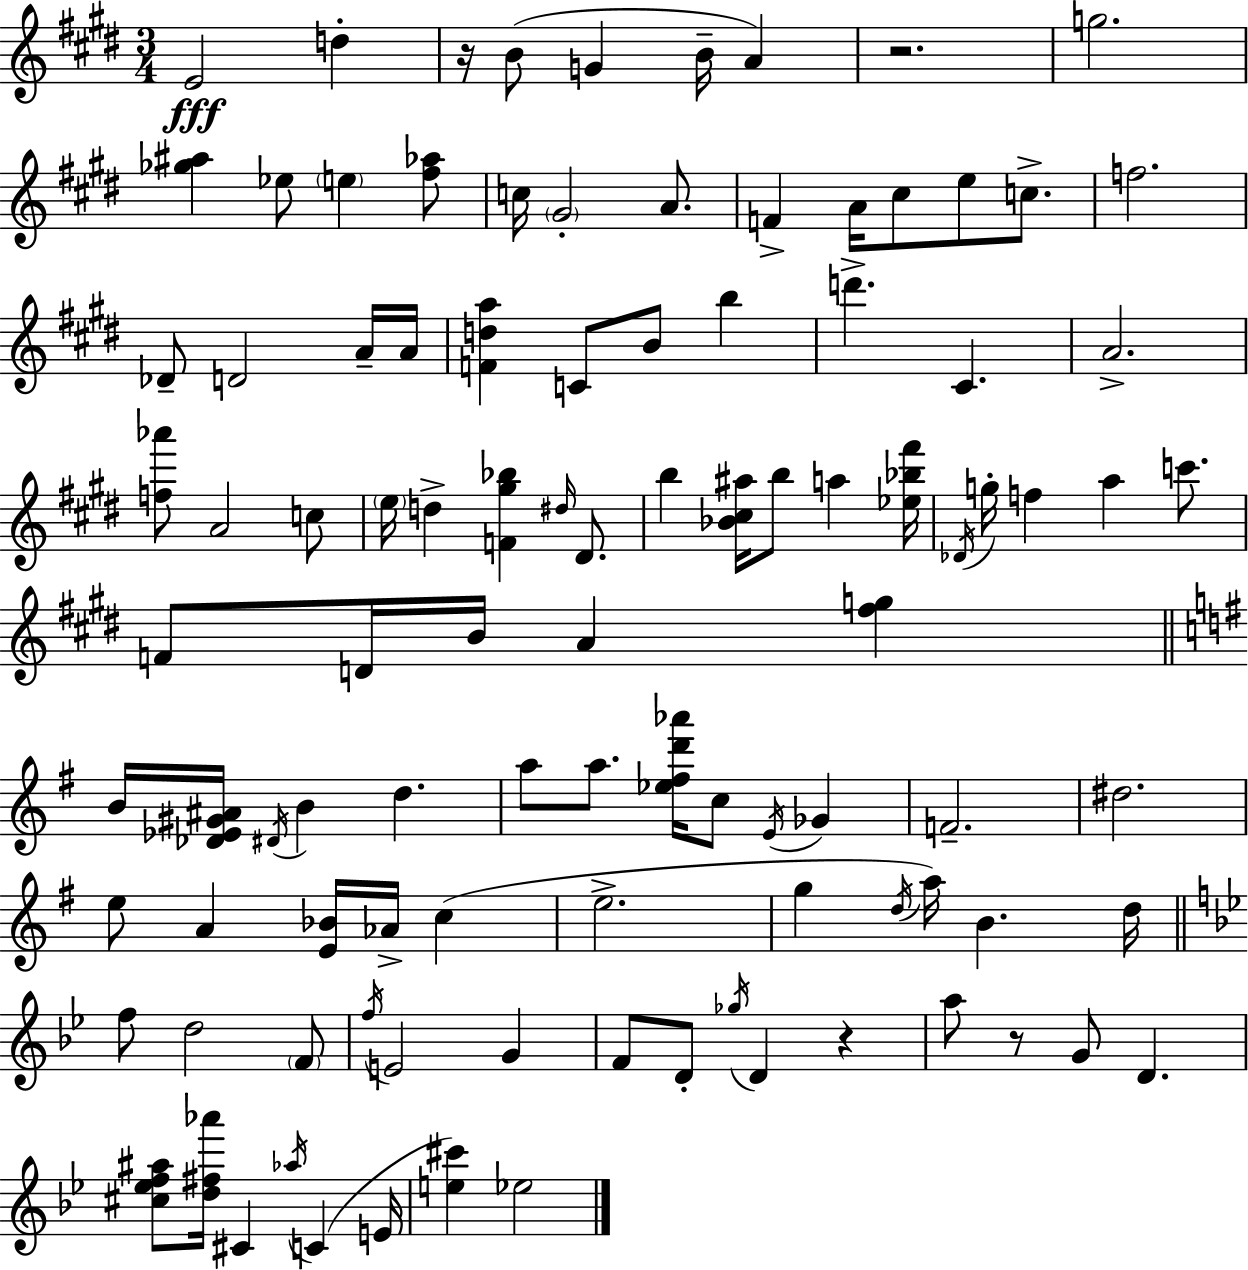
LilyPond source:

{
  \clef treble
  \numericTimeSignature
  \time 3/4
  \key e \major
  e'2\fff d''4-. | r16 b'8( g'4 b'16-- a'4) | r2. | g''2. | \break <ges'' ais''>4 ees''8 \parenthesize e''4 <fis'' aes''>8 | c''16 \parenthesize gis'2-. a'8. | f'4-> a'16 cis''8 e''8 c''8.-> | f''2. | \break des'8-- d'2 a'16-- a'16 | <f' d'' a''>4 c'8 b'8 b''4 | d'''4.-> cis'4. | a'2.-> | \break <f'' aes'''>8 a'2 c''8 | \parenthesize e''16 d''4-> <f' gis'' bes''>4 \grace { dis''16 } dis'8. | b''4 <bes' cis'' ais''>16 b''8 a''4 <ees'' bes'' fis'''>16 | \acciaccatura { des'16 } g''16-. f''4 a''4 c'''8. | \break f'8 d'16 b'16 a'4 <fis'' g''>4 | \bar "||" \break \key e \minor b'16 <des' ees' gis' ais'>16 \acciaccatura { dis'16 } b'4 d''4. | a''8 a''8. <ees'' fis'' d''' aes'''>16 c''8 \acciaccatura { e'16 } ges'4 | f'2.-- | dis''2. | \break e''8 a'4 <e' bes'>16 aes'16-> c''4( | e''2.-> | g''4 \acciaccatura { d''16 }) a''16 b'4. d''16 | \bar "||" \break \key bes \major f''8 d''2 \parenthesize f'8 | \acciaccatura { f''16 } e'2 g'4 | f'8 d'8-. \acciaccatura { ges''16 } d'4 r4 | a''8 r8 g'8 d'4. | \break <cis'' ees'' f'' ais''>8 <d'' fis'' aes'''>16 cis'4 \acciaccatura { aes''16 }( c'4 e'16 | <e'' cis'''>4) ees''2 | \bar "|."
}